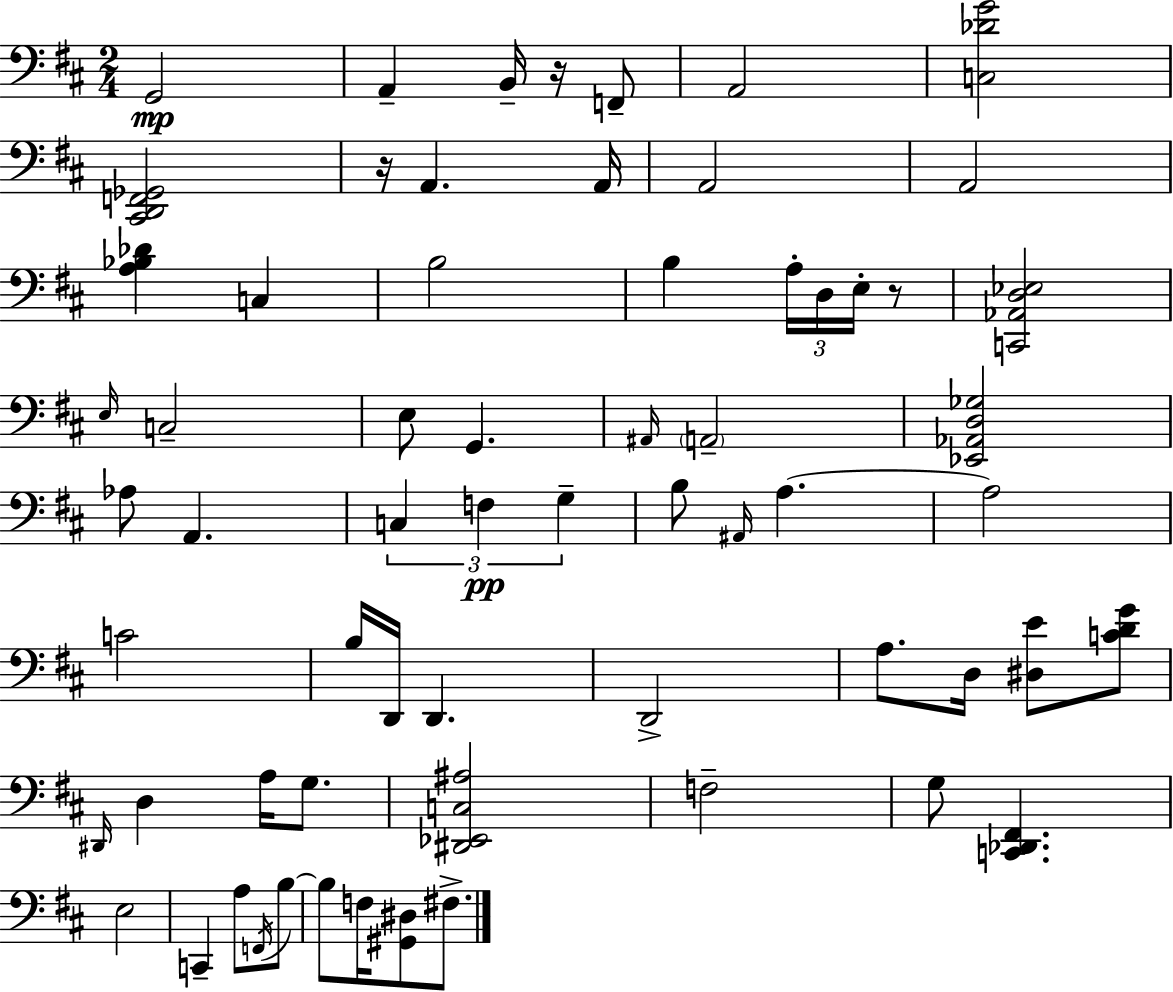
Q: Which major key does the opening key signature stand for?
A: D major